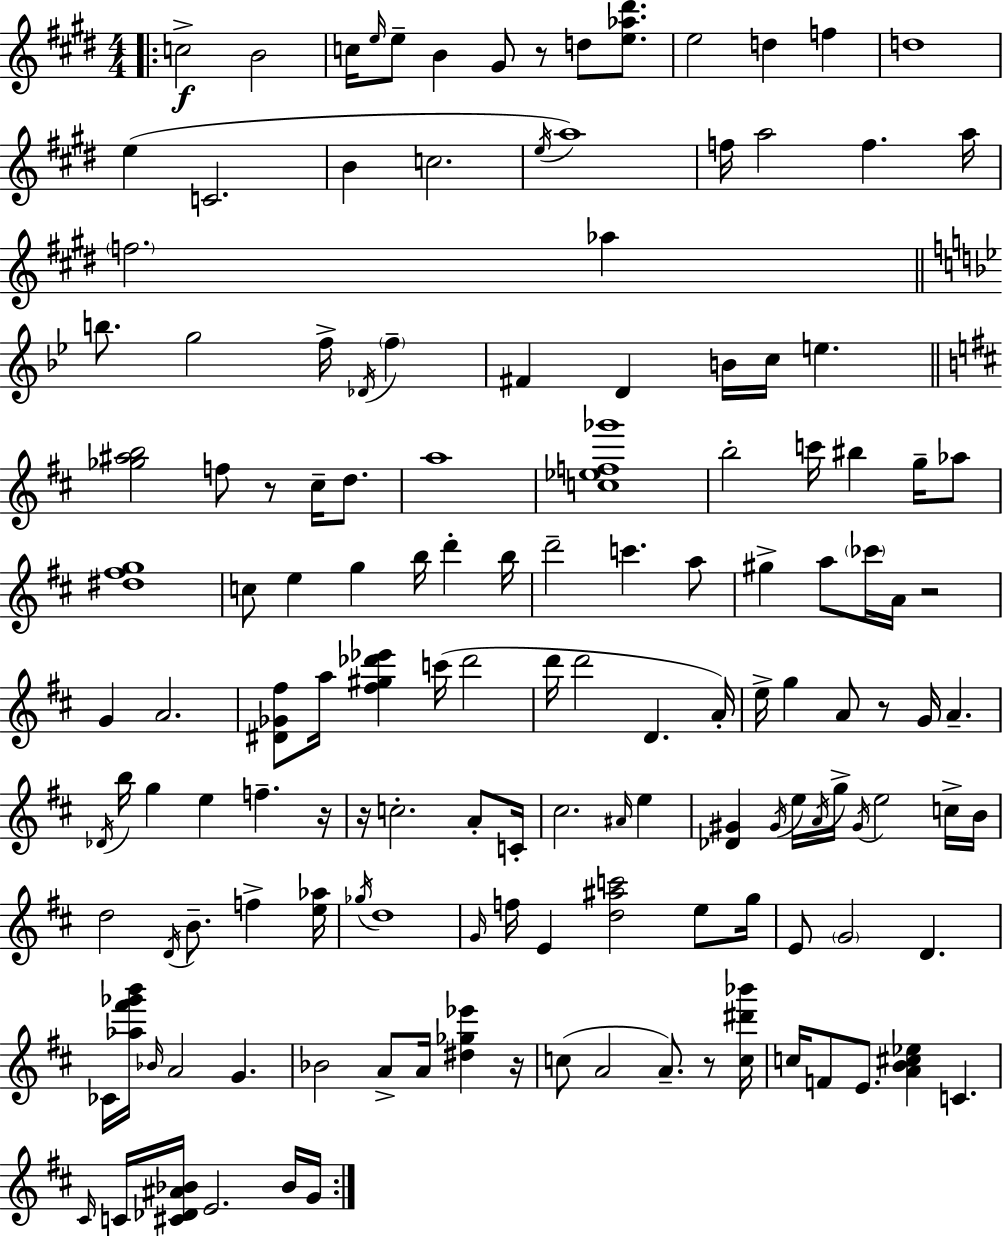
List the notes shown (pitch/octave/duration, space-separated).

C5/h B4/h C5/s {E5/s} E5/e B4/q G#4/e R/e D5/e [E5,Ab5,D#6]/e. E5/h D5/q F5/q D5/w E5/q C4/h. B4/q C5/h. {E5/s} A5/w F5/s A5/h F5/q. A5/s F5/h. Ab5/q B5/e. G5/h F5/s {Db4/s} F5/q F#4/q D4/q B4/s C5/s E5/q. [Gb5,A#5,B5]/h F5/e R/e C#5/s D5/e. A5/w [C5,Eb5,F5,Gb6]/w B5/h C6/s B#5/q G5/s Ab5/e [D#5,F#5,G5]/w C5/e E5/q G5/q B5/s D6/q B5/s D6/h C6/q. A5/e G#5/q A5/e Cb6/s A4/s R/h G4/q A4/h. [D#4,Gb4,F#5]/e A5/s [F#5,G#5,Db6,Eb6]/q C6/s Db6/h D6/s D6/h D4/q. A4/s E5/s G5/q A4/e R/e G4/s A4/q. {Db4/s} B5/s G5/q E5/q F5/q. R/s R/s C5/h. A4/e C4/s C#5/h. {A#4/s} E5/q [Db4,G#4]/q {G#4/s} E5/s {A4/s} G5/s {G#4/s} E5/h C5/s B4/s D5/h {D4/s} B4/e. F5/q [E5,Ab5]/s {Gb5/s} D5/w {G4/s} F5/s E4/q [D5,A#5,C6]/h E5/e G5/s E4/e G4/h D4/q. Cb4/s [Ab5,F#6,Gb6,B6]/s {Bb4/s} A4/h G4/q. Bb4/h A4/e A4/s [D#5,Gb5,Eb6]/q R/s C5/e A4/h A4/e. R/e [C5,D#6,Bb6]/s C5/s F4/e E4/e. [A4,B4,C#5,Eb5]/q C4/q. {C#4/s} C4/s [C#4,Db4,A#4,Bb4]/s E4/h. Bb4/s G4/s